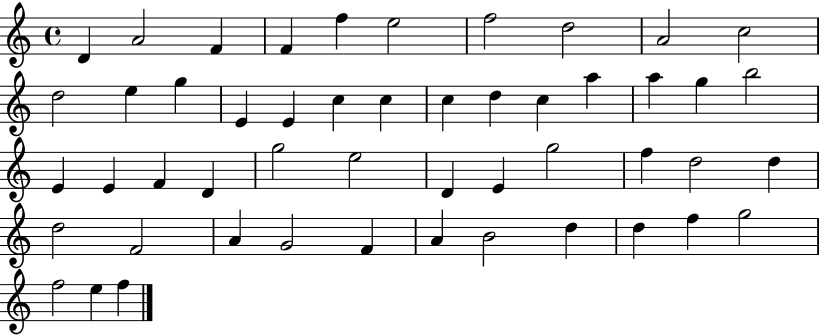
X:1
T:
M:C
L:1/8
K:C
D2 A4 F2 | F2 f2 e4 | f4 d4 | A4 c4 |
d4 e2 g2 | E2 E2 c2 c2 | c2 d2 c2 a2 | a2 g2 b4 |
E2 E2 F2 D2 | g4 e4 | D2 E2 g4 | f2 d4 d2 |
d4 F4 | A2 G4 F2 | A2 B4 d2 | d2 f2 g4 |
f4 e2 f2 |]